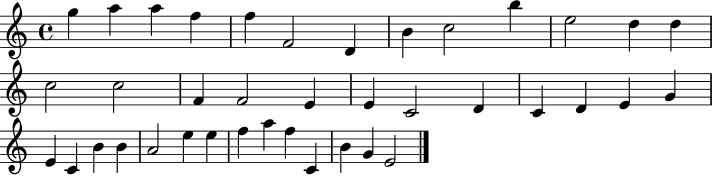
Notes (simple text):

G5/q A5/q A5/q F5/q F5/q F4/h D4/q B4/q C5/h B5/q E5/h D5/q D5/q C5/h C5/h F4/q F4/h E4/q E4/q C4/h D4/q C4/q D4/q E4/q G4/q E4/q C4/q B4/q B4/q A4/h E5/q E5/q F5/q A5/q F5/q C4/q B4/q G4/q E4/h